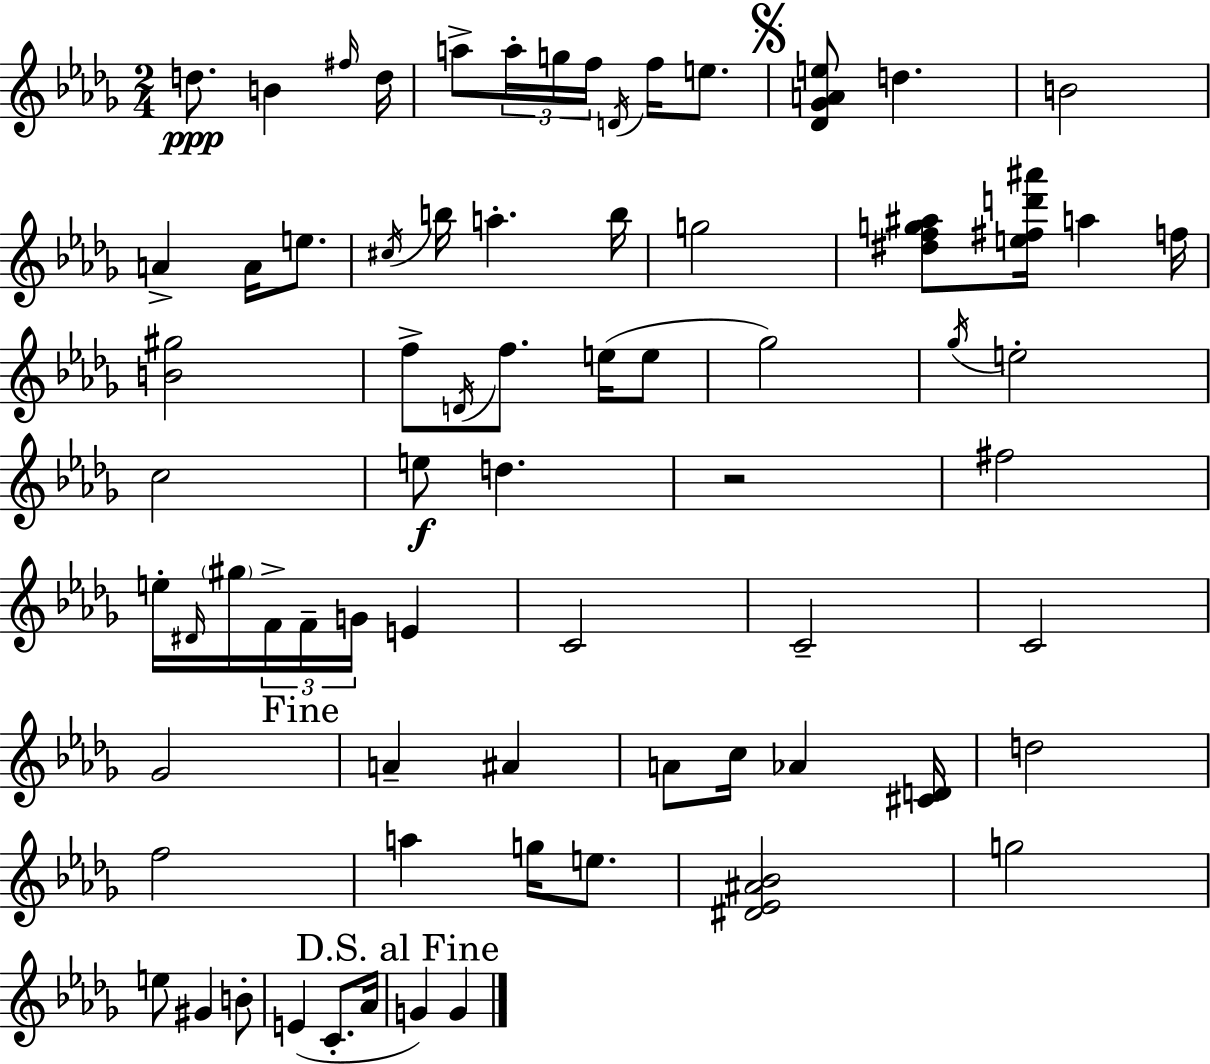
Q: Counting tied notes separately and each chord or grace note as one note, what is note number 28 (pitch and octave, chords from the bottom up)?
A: F5